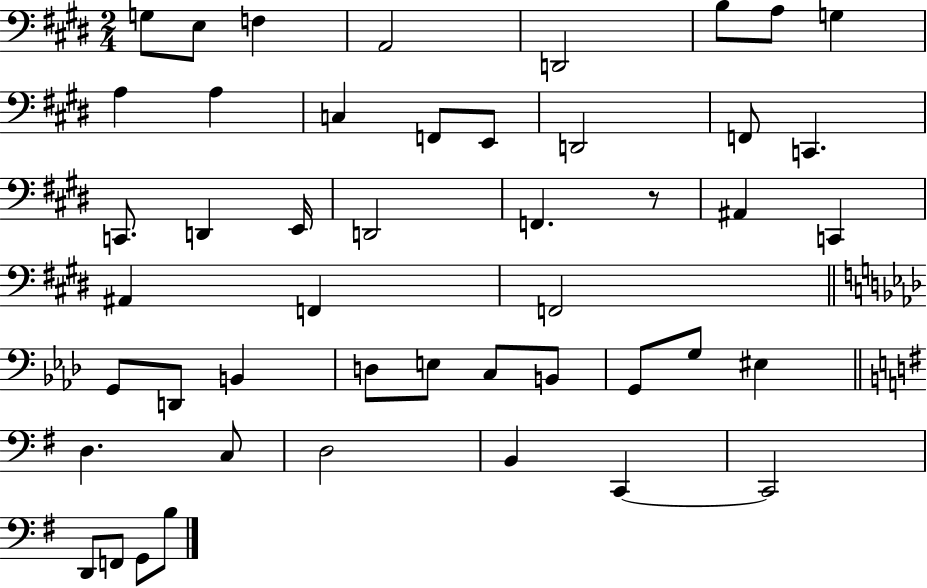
{
  \clef bass
  \numericTimeSignature
  \time 2/4
  \key e \major
  g8 e8 f4 | a,2 | d,2 | b8 a8 g4 | \break a4 a4 | c4 f,8 e,8 | d,2 | f,8 c,4. | \break c,8. d,4 e,16 | d,2 | f,4. r8 | ais,4 c,4 | \break ais,4 f,4 | f,2 | \bar "||" \break \key f \minor g,8 d,8 b,4 | d8 e8 c8 b,8 | g,8 g8 eis4 | \bar "||" \break \key g \major d4. c8 | d2 | b,4 c,4~ | c,2 | \break d,8 f,8 g,8 b8 | \bar "|."
}